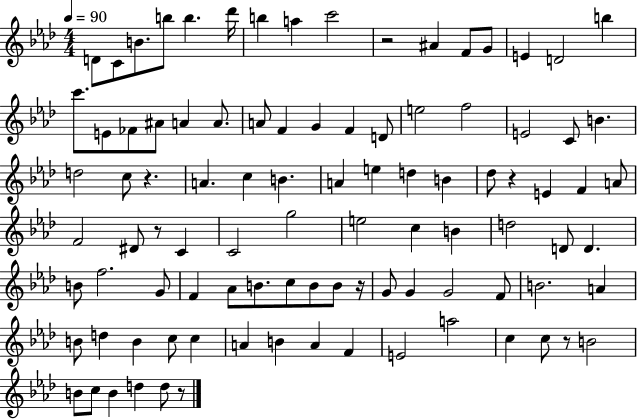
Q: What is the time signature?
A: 4/4